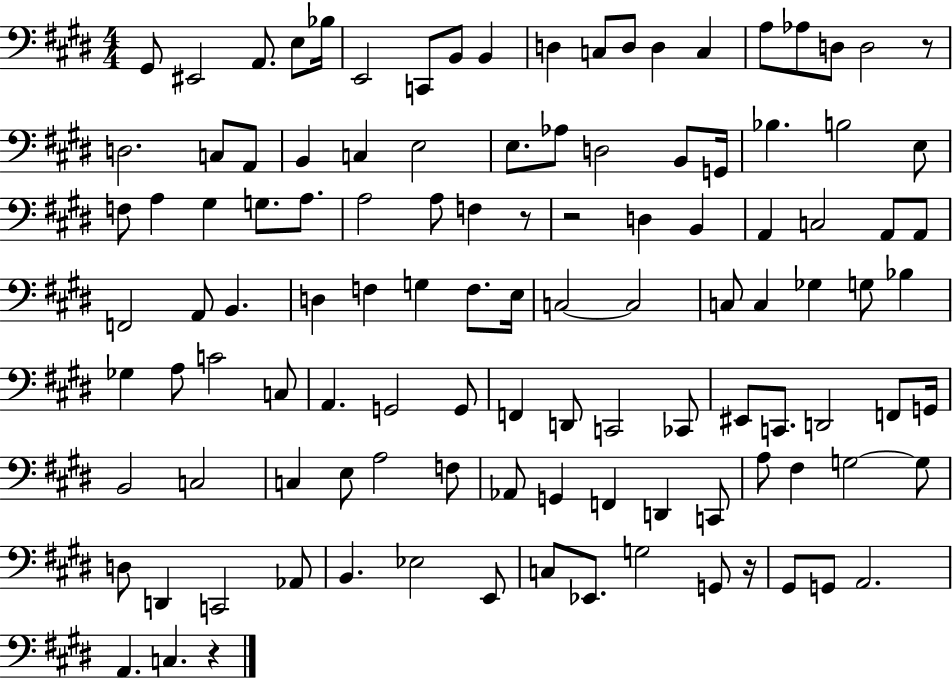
G#2/e E#2/h A2/e. E3/e Bb3/s E2/h C2/e B2/e B2/q D3/q C3/e D3/e D3/q C3/q A3/e Ab3/e D3/e D3/h R/e D3/h. C3/e A2/e B2/q C3/q E3/h E3/e. Ab3/e D3/h B2/e G2/s Bb3/q. B3/h E3/e F3/e A3/q G#3/q G3/e. A3/e. A3/h A3/e F3/q R/e R/h D3/q B2/q A2/q C3/h A2/e A2/e F2/h A2/e B2/q. D3/q F3/q G3/q F3/e. E3/s C3/h C3/h C3/e C3/q Gb3/q G3/e Bb3/q Gb3/q A3/e C4/h C3/e A2/q. G2/h G2/e F2/q D2/e C2/h Cb2/e E#2/e C2/e. D2/h F2/e G2/s B2/h C3/h C3/q E3/e A3/h F3/e Ab2/e G2/q F2/q D2/q C2/e A3/e F#3/q G3/h G3/e D3/e D2/q C2/h Ab2/e B2/q. Eb3/h E2/e C3/e Eb2/e. G3/h G2/e R/s G#2/e G2/e A2/h. A2/q. C3/q. R/q